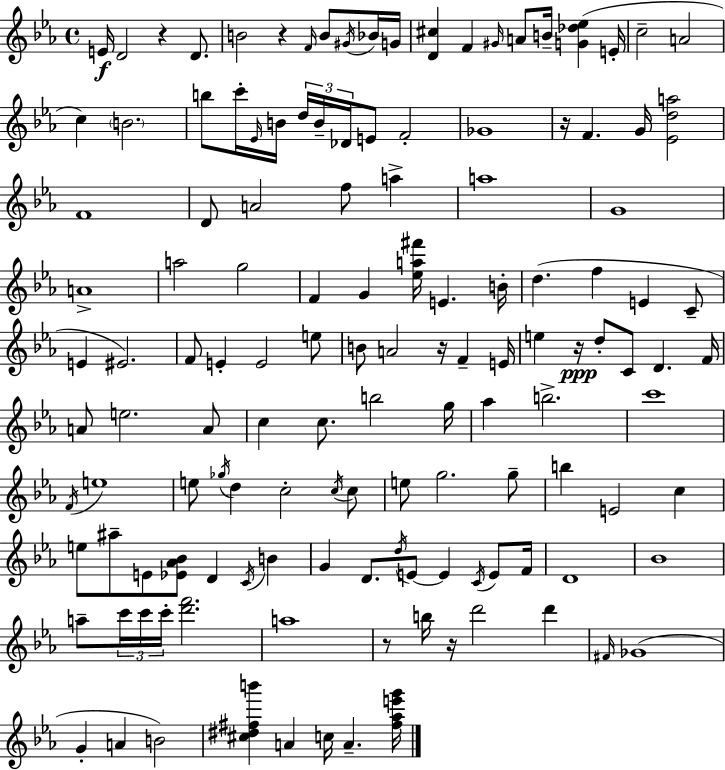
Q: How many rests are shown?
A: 7